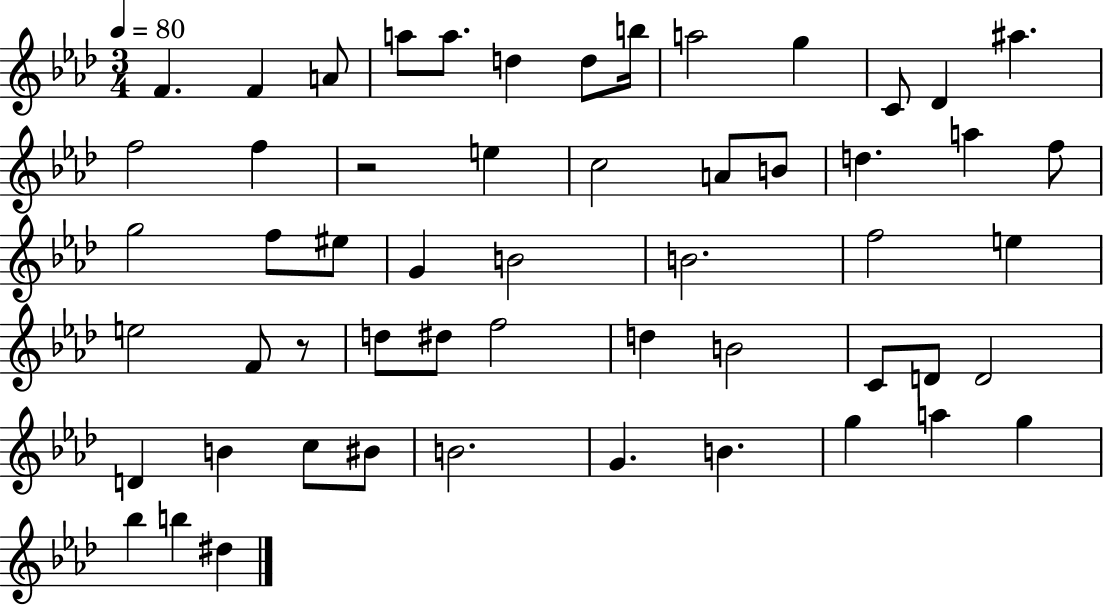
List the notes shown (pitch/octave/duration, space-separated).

F4/q. F4/q A4/e A5/e A5/e. D5/q D5/e B5/s A5/h G5/q C4/e Db4/q A#5/q. F5/h F5/q R/h E5/q C5/h A4/e B4/e D5/q. A5/q F5/e G5/h F5/e E#5/e G4/q B4/h B4/h. F5/h E5/q E5/h F4/e R/e D5/e D#5/e F5/h D5/q B4/h C4/e D4/e D4/h D4/q B4/q C5/e B#4/e B4/h. G4/q. B4/q. G5/q A5/q G5/q Bb5/q B5/q D#5/q